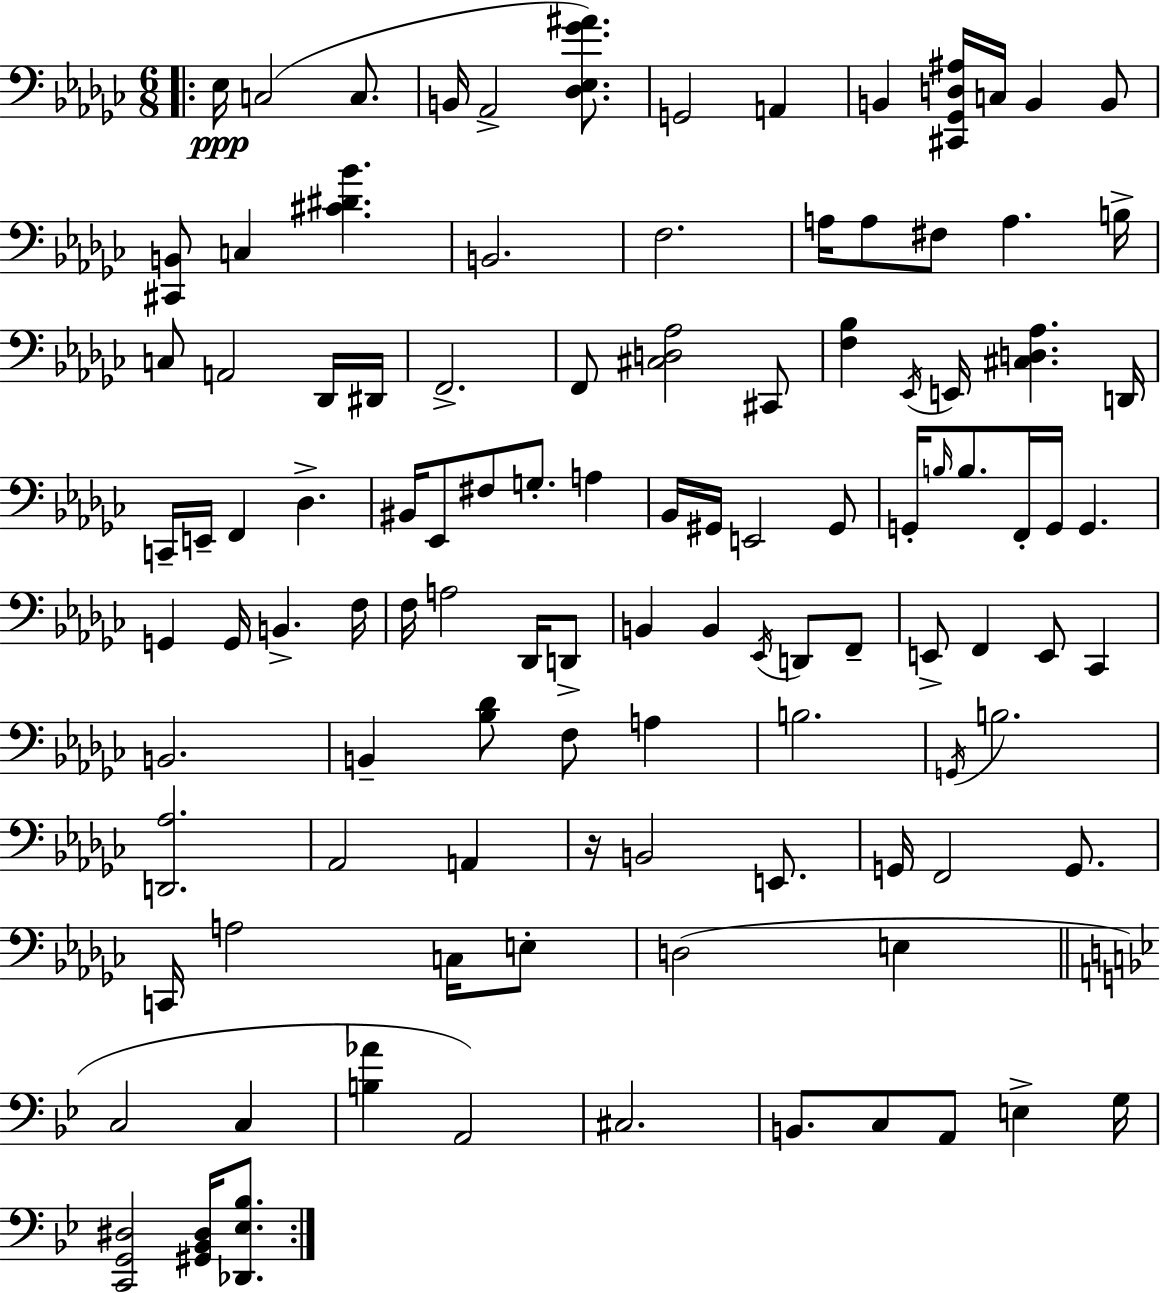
{
  \clef bass
  \numericTimeSignature
  \time 6/8
  \key ees \minor
  \repeat volta 2 { \bar ".|:" ees16\ppp c2( c8. | b,16 aes,2-> <des ees ges' ais'>8.) | g,2 a,4 | b,4 <cis, ges, d ais>16 c16 b,4 b,8 | \break <cis, b,>8 c4 <cis' dis' bes'>4. | b,2. | f2. | a16 a8 fis8 a4. b16-> | \break c8 a,2 des,16 dis,16 | f,2.-> | f,8 <cis d aes>2 cis,8 | <f bes>4 \acciaccatura { ees,16 } e,16 <cis d aes>4. d,16 | \break c,16-- e,16-- f,4 des4.-> | bis,16 ees,8 fis8 g8.-. a4 | bes,16 gis,16 e,2 gis,8 | g,16-. \grace { b16 } b8. f,16-. g,16 g,4. | \break g,4 g,16 b,4.-> f16 | f16 a2 des,16 d,8-> | b,4 b,4 \acciaccatura { ees,16 } d,8 f,8-- | e,8-> f,4 e,8 ces,4 | \break b,2. | b,4-- <bes des'>8 f8 a4 | b2. | \acciaccatura { g,16 } b2. | \break <d, aes>2. | aes,2 a,4 | r16 b,2 e,8. | g,16 f,2 g,8. | \break c,16 a2 c16 e8-. | d2( e4 | \bar "||" \break \key bes \major c2 c4 | <b aes'>4 a,2) | cis2. | b,8. c8 a,8 e4-> g16 | \break <c, g, dis>2 <gis, bes, dis>16 <des, ees bes>8. | }
}